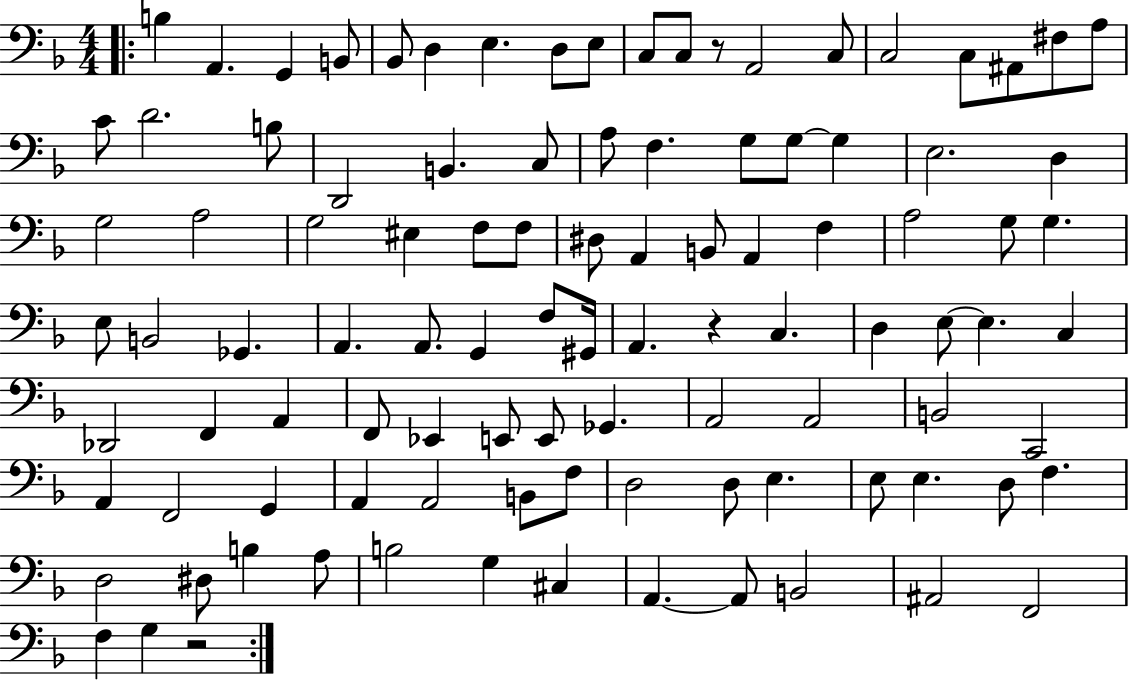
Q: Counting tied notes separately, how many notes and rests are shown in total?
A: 102